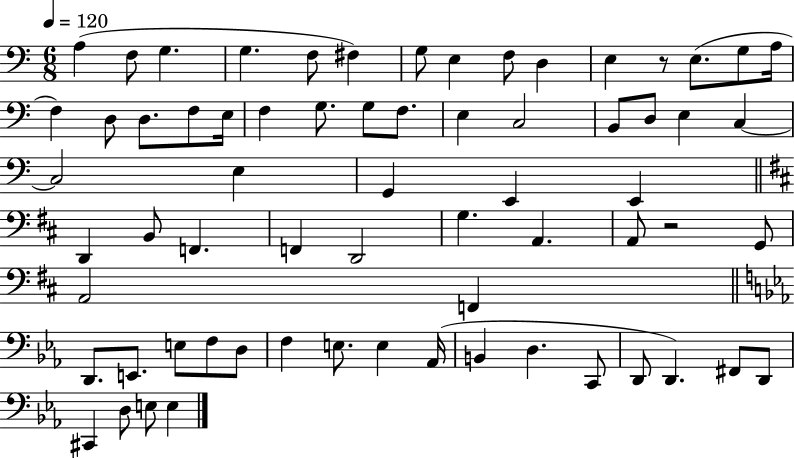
{
  \clef bass
  \numericTimeSignature
  \time 6/8
  \key c \major
  \tempo 4 = 120
  a4( f8 g4. | g4. f8 fis4) | g8 e4 f8 d4 | e4 r8 e8.( g8 a16 | \break f4) d8 d8. f8 e16 | f4 g8. g8 f8. | e4 c2 | b,8 d8 e4 c4~ | \break c2 e4 | g,4 e,4 e,4 | \bar "||" \break \key d \major d,4 b,8 f,4. | f,4 d,2 | g4. a,4. | a,8 r2 g,8 | \break a,2 f,4 | \bar "||" \break \key ees \major d,8. e,8. e8 f8 d8 | f4 e8. e4 aes,16( | b,4 d4. c,8 | d,8 d,4.) fis,8 d,8 | \break cis,4 d8 e8 e4 | \bar "|."
}